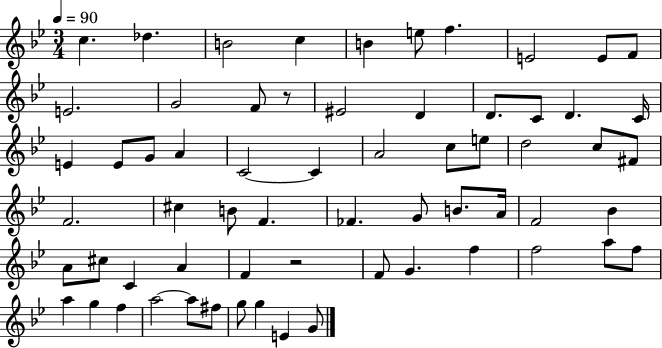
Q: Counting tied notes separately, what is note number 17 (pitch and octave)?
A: C4